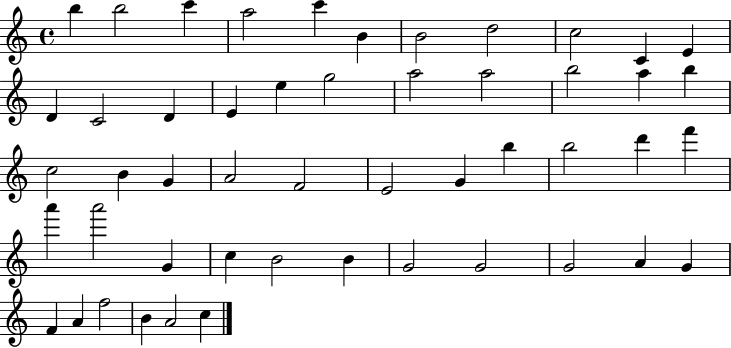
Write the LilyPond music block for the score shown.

{
  \clef treble
  \time 4/4
  \defaultTimeSignature
  \key c \major
  b''4 b''2 c'''4 | a''2 c'''4 b'4 | b'2 d''2 | c''2 c'4 e'4 | \break d'4 c'2 d'4 | e'4 e''4 g''2 | a''2 a''2 | b''2 a''4 b''4 | \break c''2 b'4 g'4 | a'2 f'2 | e'2 g'4 b''4 | b''2 d'''4 f'''4 | \break a'''4 a'''2 g'4 | c''4 b'2 b'4 | g'2 g'2 | g'2 a'4 g'4 | \break f'4 a'4 f''2 | b'4 a'2 c''4 | \bar "|."
}